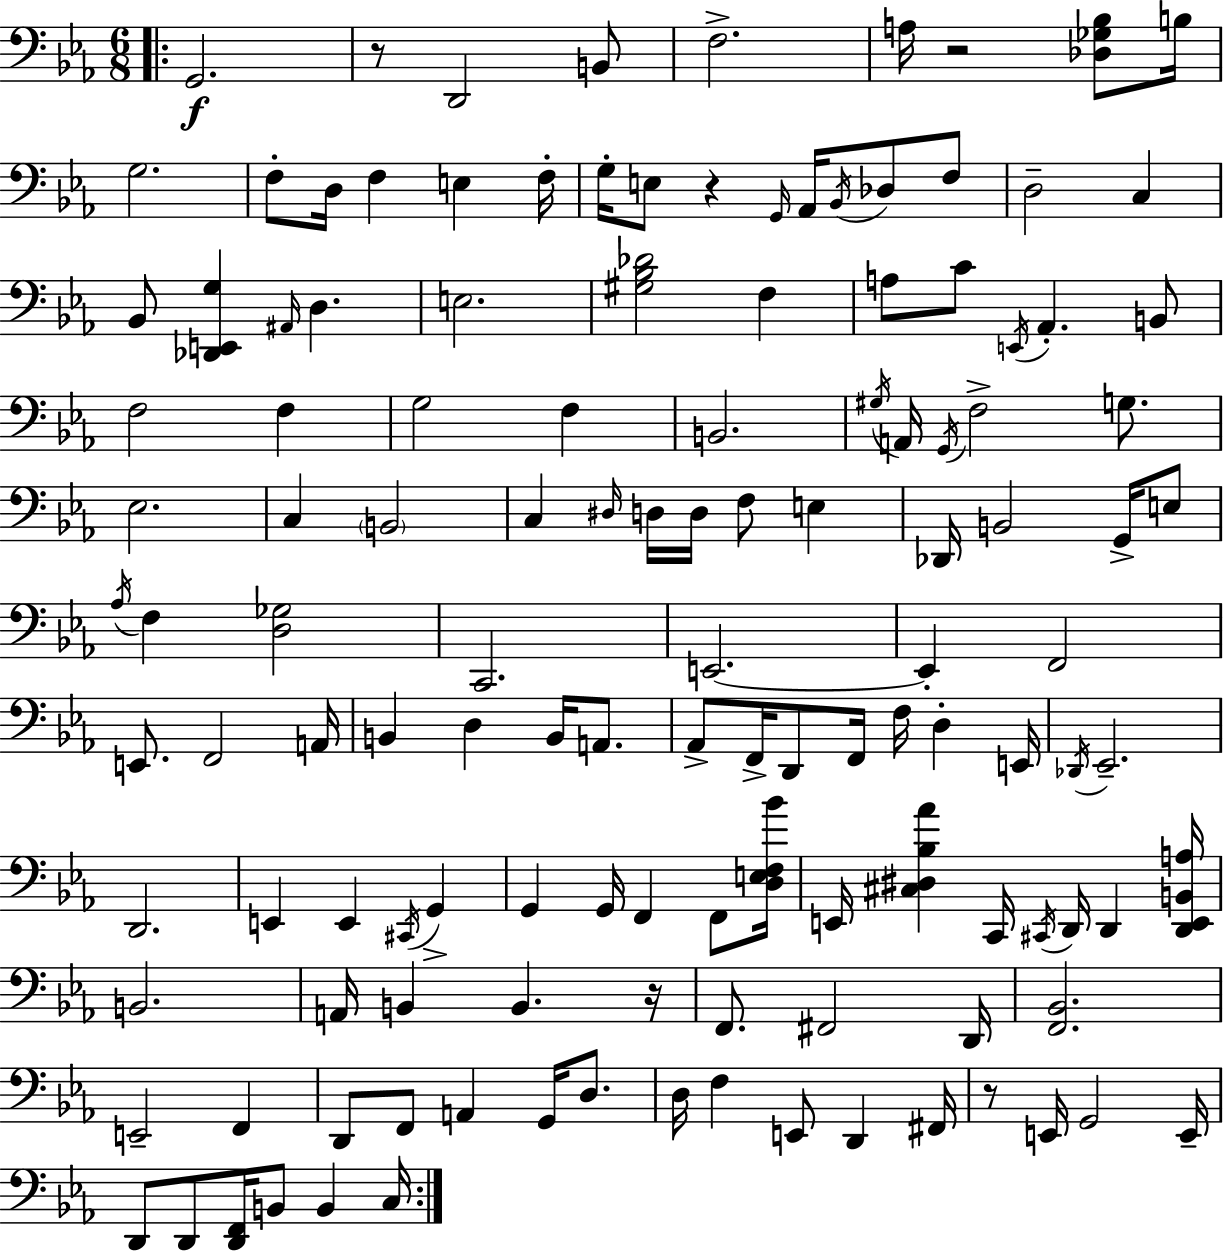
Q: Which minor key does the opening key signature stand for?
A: C minor